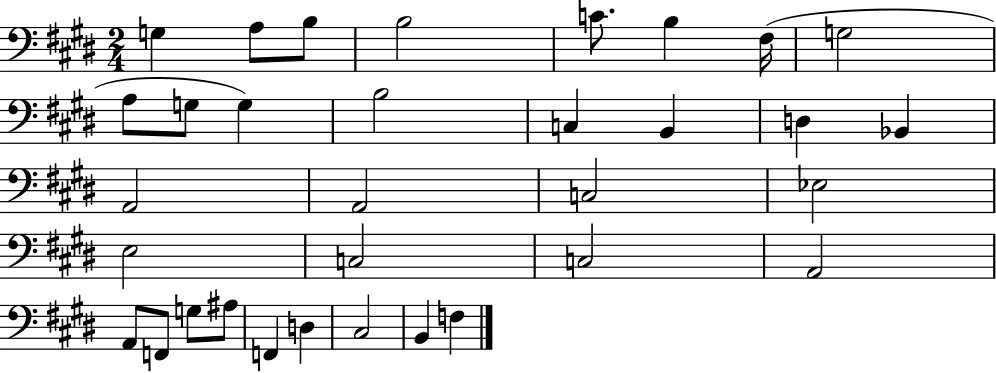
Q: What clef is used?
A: bass